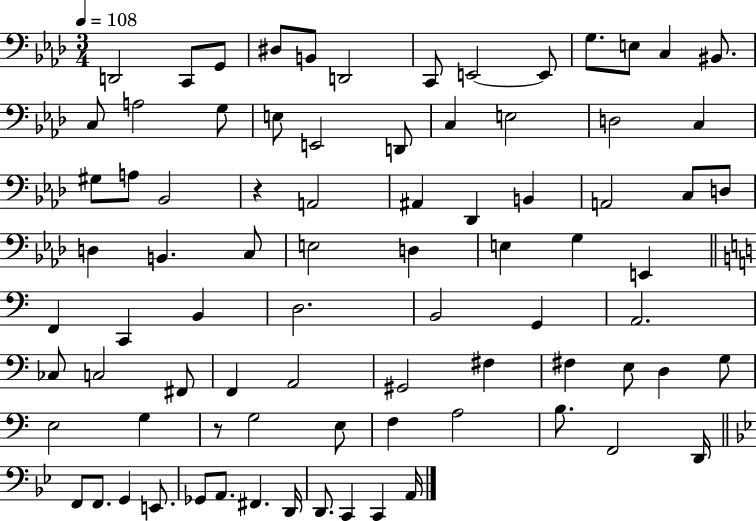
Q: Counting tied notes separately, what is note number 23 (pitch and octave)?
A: C3